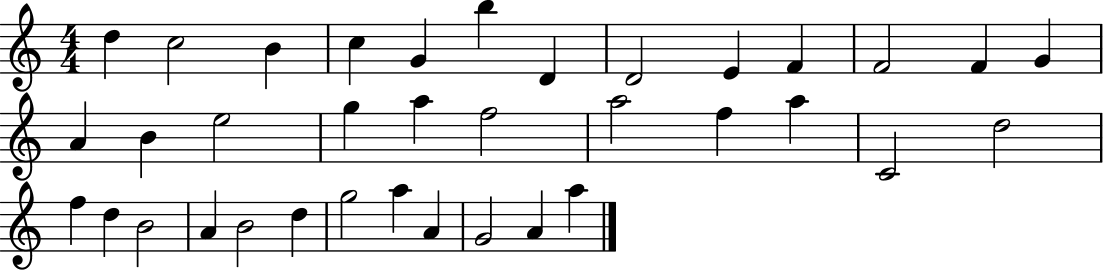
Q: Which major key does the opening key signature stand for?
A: C major